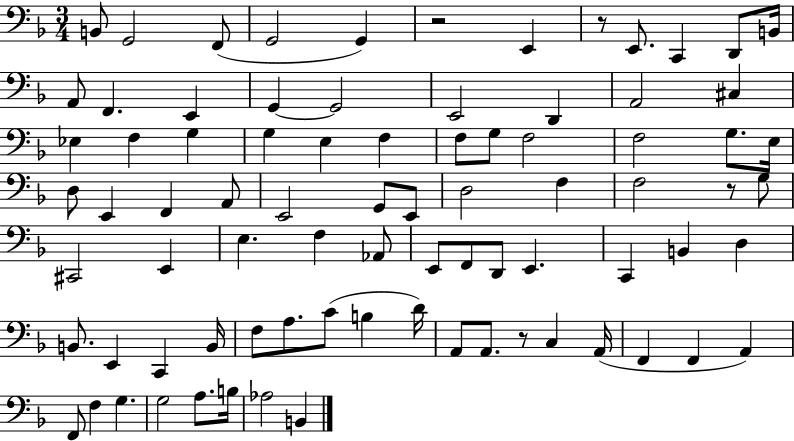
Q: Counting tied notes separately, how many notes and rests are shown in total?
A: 82